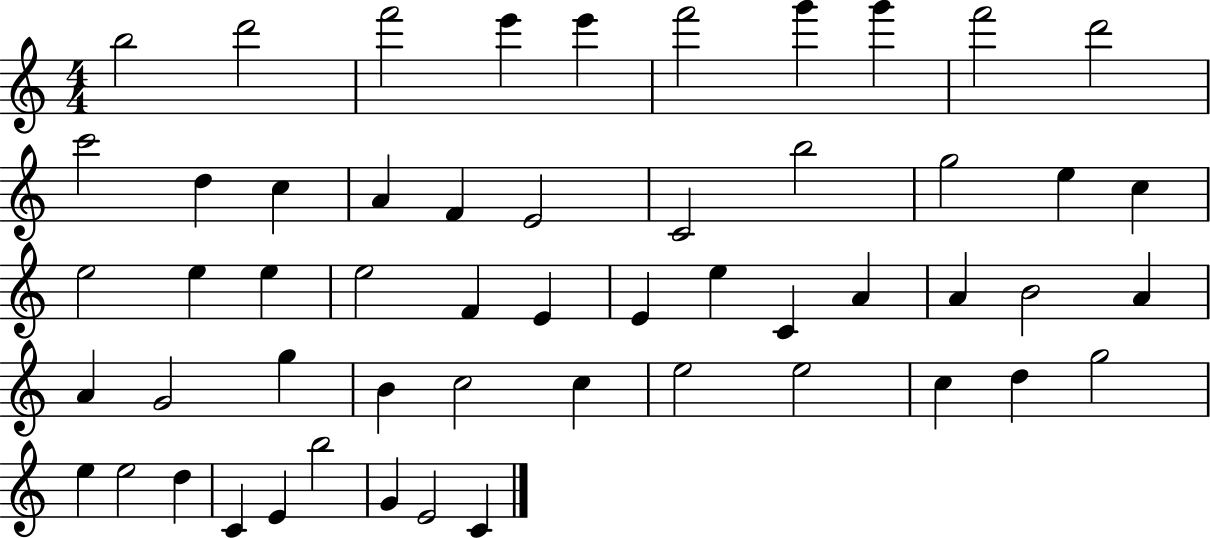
B5/h D6/h F6/h E6/q E6/q F6/h G6/q G6/q F6/h D6/h C6/h D5/q C5/q A4/q F4/q E4/h C4/h B5/h G5/h E5/q C5/q E5/h E5/q E5/q E5/h F4/q E4/q E4/q E5/q C4/q A4/q A4/q B4/h A4/q A4/q G4/h G5/q B4/q C5/h C5/q E5/h E5/h C5/q D5/q G5/h E5/q E5/h D5/q C4/q E4/q B5/h G4/q E4/h C4/q